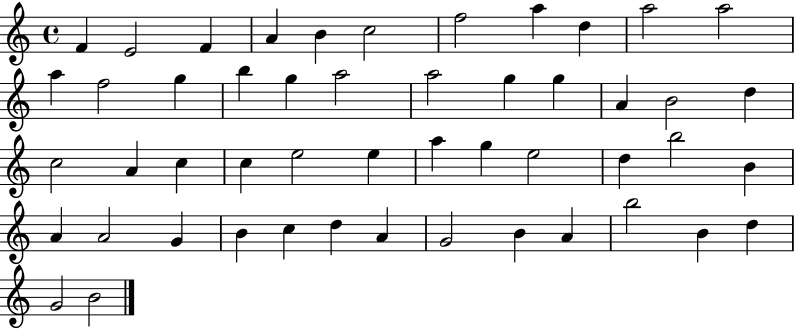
X:1
T:
M:C
L:1/8
K:C
F2 E4 F2 | A2 B2 c4 | f4 a2 d2 | a4 a4 |
a2 f4 g2 | b2 g2 a4 | a4 g2 g2 | A2 B4 d2 |
c4 A2 c2 | c2 e4 e2 | a2 g2 e4 | d2 b4 B2 |
A2 A4 G2 | B2 c2 d2 A2 | G4 B2 A2 | b4 B2 d2 |
G4 B4 |]